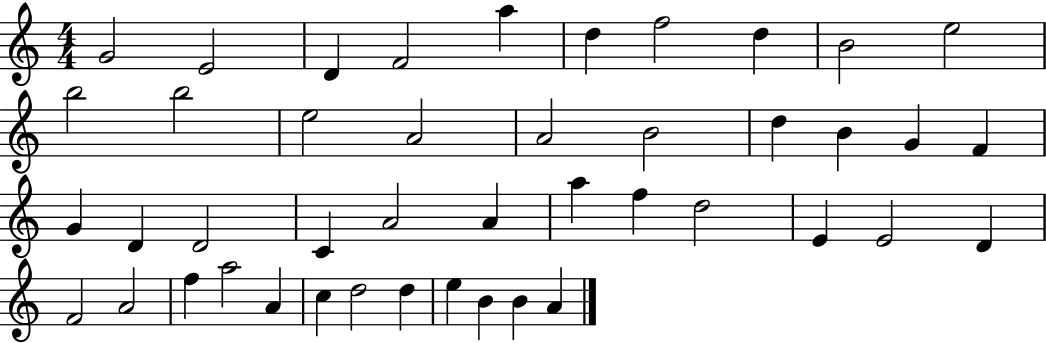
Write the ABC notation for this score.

X:1
T:
M:4/4
L:1/8
K:C
G4 E4 | D2 F4 a2 | d2 f4 d2 | B4 e4 |
b4 b4 | e4 A4 | A4 B4 | d2 B2 G2 F2 |
G2 D2 D4 | C2 A4 A2 | a2 f2 d4 | E2 E4 D2 |
F4 A4 | f2 a4 A2 | c2 d4 d2 | e2 B2 B2 A2 |]